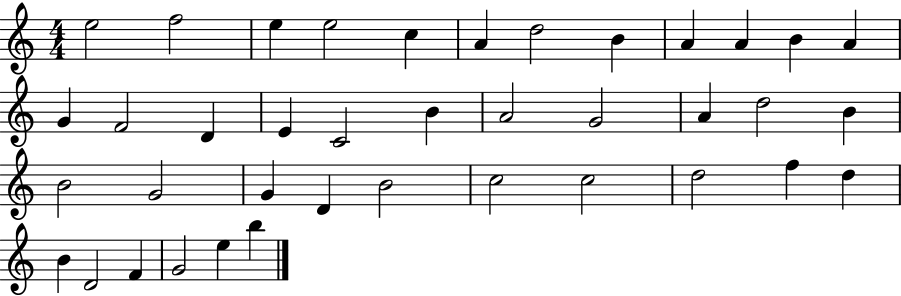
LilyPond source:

{
  \clef treble
  \numericTimeSignature
  \time 4/4
  \key c \major
  e''2 f''2 | e''4 e''2 c''4 | a'4 d''2 b'4 | a'4 a'4 b'4 a'4 | \break g'4 f'2 d'4 | e'4 c'2 b'4 | a'2 g'2 | a'4 d''2 b'4 | \break b'2 g'2 | g'4 d'4 b'2 | c''2 c''2 | d''2 f''4 d''4 | \break b'4 d'2 f'4 | g'2 e''4 b''4 | \bar "|."
}